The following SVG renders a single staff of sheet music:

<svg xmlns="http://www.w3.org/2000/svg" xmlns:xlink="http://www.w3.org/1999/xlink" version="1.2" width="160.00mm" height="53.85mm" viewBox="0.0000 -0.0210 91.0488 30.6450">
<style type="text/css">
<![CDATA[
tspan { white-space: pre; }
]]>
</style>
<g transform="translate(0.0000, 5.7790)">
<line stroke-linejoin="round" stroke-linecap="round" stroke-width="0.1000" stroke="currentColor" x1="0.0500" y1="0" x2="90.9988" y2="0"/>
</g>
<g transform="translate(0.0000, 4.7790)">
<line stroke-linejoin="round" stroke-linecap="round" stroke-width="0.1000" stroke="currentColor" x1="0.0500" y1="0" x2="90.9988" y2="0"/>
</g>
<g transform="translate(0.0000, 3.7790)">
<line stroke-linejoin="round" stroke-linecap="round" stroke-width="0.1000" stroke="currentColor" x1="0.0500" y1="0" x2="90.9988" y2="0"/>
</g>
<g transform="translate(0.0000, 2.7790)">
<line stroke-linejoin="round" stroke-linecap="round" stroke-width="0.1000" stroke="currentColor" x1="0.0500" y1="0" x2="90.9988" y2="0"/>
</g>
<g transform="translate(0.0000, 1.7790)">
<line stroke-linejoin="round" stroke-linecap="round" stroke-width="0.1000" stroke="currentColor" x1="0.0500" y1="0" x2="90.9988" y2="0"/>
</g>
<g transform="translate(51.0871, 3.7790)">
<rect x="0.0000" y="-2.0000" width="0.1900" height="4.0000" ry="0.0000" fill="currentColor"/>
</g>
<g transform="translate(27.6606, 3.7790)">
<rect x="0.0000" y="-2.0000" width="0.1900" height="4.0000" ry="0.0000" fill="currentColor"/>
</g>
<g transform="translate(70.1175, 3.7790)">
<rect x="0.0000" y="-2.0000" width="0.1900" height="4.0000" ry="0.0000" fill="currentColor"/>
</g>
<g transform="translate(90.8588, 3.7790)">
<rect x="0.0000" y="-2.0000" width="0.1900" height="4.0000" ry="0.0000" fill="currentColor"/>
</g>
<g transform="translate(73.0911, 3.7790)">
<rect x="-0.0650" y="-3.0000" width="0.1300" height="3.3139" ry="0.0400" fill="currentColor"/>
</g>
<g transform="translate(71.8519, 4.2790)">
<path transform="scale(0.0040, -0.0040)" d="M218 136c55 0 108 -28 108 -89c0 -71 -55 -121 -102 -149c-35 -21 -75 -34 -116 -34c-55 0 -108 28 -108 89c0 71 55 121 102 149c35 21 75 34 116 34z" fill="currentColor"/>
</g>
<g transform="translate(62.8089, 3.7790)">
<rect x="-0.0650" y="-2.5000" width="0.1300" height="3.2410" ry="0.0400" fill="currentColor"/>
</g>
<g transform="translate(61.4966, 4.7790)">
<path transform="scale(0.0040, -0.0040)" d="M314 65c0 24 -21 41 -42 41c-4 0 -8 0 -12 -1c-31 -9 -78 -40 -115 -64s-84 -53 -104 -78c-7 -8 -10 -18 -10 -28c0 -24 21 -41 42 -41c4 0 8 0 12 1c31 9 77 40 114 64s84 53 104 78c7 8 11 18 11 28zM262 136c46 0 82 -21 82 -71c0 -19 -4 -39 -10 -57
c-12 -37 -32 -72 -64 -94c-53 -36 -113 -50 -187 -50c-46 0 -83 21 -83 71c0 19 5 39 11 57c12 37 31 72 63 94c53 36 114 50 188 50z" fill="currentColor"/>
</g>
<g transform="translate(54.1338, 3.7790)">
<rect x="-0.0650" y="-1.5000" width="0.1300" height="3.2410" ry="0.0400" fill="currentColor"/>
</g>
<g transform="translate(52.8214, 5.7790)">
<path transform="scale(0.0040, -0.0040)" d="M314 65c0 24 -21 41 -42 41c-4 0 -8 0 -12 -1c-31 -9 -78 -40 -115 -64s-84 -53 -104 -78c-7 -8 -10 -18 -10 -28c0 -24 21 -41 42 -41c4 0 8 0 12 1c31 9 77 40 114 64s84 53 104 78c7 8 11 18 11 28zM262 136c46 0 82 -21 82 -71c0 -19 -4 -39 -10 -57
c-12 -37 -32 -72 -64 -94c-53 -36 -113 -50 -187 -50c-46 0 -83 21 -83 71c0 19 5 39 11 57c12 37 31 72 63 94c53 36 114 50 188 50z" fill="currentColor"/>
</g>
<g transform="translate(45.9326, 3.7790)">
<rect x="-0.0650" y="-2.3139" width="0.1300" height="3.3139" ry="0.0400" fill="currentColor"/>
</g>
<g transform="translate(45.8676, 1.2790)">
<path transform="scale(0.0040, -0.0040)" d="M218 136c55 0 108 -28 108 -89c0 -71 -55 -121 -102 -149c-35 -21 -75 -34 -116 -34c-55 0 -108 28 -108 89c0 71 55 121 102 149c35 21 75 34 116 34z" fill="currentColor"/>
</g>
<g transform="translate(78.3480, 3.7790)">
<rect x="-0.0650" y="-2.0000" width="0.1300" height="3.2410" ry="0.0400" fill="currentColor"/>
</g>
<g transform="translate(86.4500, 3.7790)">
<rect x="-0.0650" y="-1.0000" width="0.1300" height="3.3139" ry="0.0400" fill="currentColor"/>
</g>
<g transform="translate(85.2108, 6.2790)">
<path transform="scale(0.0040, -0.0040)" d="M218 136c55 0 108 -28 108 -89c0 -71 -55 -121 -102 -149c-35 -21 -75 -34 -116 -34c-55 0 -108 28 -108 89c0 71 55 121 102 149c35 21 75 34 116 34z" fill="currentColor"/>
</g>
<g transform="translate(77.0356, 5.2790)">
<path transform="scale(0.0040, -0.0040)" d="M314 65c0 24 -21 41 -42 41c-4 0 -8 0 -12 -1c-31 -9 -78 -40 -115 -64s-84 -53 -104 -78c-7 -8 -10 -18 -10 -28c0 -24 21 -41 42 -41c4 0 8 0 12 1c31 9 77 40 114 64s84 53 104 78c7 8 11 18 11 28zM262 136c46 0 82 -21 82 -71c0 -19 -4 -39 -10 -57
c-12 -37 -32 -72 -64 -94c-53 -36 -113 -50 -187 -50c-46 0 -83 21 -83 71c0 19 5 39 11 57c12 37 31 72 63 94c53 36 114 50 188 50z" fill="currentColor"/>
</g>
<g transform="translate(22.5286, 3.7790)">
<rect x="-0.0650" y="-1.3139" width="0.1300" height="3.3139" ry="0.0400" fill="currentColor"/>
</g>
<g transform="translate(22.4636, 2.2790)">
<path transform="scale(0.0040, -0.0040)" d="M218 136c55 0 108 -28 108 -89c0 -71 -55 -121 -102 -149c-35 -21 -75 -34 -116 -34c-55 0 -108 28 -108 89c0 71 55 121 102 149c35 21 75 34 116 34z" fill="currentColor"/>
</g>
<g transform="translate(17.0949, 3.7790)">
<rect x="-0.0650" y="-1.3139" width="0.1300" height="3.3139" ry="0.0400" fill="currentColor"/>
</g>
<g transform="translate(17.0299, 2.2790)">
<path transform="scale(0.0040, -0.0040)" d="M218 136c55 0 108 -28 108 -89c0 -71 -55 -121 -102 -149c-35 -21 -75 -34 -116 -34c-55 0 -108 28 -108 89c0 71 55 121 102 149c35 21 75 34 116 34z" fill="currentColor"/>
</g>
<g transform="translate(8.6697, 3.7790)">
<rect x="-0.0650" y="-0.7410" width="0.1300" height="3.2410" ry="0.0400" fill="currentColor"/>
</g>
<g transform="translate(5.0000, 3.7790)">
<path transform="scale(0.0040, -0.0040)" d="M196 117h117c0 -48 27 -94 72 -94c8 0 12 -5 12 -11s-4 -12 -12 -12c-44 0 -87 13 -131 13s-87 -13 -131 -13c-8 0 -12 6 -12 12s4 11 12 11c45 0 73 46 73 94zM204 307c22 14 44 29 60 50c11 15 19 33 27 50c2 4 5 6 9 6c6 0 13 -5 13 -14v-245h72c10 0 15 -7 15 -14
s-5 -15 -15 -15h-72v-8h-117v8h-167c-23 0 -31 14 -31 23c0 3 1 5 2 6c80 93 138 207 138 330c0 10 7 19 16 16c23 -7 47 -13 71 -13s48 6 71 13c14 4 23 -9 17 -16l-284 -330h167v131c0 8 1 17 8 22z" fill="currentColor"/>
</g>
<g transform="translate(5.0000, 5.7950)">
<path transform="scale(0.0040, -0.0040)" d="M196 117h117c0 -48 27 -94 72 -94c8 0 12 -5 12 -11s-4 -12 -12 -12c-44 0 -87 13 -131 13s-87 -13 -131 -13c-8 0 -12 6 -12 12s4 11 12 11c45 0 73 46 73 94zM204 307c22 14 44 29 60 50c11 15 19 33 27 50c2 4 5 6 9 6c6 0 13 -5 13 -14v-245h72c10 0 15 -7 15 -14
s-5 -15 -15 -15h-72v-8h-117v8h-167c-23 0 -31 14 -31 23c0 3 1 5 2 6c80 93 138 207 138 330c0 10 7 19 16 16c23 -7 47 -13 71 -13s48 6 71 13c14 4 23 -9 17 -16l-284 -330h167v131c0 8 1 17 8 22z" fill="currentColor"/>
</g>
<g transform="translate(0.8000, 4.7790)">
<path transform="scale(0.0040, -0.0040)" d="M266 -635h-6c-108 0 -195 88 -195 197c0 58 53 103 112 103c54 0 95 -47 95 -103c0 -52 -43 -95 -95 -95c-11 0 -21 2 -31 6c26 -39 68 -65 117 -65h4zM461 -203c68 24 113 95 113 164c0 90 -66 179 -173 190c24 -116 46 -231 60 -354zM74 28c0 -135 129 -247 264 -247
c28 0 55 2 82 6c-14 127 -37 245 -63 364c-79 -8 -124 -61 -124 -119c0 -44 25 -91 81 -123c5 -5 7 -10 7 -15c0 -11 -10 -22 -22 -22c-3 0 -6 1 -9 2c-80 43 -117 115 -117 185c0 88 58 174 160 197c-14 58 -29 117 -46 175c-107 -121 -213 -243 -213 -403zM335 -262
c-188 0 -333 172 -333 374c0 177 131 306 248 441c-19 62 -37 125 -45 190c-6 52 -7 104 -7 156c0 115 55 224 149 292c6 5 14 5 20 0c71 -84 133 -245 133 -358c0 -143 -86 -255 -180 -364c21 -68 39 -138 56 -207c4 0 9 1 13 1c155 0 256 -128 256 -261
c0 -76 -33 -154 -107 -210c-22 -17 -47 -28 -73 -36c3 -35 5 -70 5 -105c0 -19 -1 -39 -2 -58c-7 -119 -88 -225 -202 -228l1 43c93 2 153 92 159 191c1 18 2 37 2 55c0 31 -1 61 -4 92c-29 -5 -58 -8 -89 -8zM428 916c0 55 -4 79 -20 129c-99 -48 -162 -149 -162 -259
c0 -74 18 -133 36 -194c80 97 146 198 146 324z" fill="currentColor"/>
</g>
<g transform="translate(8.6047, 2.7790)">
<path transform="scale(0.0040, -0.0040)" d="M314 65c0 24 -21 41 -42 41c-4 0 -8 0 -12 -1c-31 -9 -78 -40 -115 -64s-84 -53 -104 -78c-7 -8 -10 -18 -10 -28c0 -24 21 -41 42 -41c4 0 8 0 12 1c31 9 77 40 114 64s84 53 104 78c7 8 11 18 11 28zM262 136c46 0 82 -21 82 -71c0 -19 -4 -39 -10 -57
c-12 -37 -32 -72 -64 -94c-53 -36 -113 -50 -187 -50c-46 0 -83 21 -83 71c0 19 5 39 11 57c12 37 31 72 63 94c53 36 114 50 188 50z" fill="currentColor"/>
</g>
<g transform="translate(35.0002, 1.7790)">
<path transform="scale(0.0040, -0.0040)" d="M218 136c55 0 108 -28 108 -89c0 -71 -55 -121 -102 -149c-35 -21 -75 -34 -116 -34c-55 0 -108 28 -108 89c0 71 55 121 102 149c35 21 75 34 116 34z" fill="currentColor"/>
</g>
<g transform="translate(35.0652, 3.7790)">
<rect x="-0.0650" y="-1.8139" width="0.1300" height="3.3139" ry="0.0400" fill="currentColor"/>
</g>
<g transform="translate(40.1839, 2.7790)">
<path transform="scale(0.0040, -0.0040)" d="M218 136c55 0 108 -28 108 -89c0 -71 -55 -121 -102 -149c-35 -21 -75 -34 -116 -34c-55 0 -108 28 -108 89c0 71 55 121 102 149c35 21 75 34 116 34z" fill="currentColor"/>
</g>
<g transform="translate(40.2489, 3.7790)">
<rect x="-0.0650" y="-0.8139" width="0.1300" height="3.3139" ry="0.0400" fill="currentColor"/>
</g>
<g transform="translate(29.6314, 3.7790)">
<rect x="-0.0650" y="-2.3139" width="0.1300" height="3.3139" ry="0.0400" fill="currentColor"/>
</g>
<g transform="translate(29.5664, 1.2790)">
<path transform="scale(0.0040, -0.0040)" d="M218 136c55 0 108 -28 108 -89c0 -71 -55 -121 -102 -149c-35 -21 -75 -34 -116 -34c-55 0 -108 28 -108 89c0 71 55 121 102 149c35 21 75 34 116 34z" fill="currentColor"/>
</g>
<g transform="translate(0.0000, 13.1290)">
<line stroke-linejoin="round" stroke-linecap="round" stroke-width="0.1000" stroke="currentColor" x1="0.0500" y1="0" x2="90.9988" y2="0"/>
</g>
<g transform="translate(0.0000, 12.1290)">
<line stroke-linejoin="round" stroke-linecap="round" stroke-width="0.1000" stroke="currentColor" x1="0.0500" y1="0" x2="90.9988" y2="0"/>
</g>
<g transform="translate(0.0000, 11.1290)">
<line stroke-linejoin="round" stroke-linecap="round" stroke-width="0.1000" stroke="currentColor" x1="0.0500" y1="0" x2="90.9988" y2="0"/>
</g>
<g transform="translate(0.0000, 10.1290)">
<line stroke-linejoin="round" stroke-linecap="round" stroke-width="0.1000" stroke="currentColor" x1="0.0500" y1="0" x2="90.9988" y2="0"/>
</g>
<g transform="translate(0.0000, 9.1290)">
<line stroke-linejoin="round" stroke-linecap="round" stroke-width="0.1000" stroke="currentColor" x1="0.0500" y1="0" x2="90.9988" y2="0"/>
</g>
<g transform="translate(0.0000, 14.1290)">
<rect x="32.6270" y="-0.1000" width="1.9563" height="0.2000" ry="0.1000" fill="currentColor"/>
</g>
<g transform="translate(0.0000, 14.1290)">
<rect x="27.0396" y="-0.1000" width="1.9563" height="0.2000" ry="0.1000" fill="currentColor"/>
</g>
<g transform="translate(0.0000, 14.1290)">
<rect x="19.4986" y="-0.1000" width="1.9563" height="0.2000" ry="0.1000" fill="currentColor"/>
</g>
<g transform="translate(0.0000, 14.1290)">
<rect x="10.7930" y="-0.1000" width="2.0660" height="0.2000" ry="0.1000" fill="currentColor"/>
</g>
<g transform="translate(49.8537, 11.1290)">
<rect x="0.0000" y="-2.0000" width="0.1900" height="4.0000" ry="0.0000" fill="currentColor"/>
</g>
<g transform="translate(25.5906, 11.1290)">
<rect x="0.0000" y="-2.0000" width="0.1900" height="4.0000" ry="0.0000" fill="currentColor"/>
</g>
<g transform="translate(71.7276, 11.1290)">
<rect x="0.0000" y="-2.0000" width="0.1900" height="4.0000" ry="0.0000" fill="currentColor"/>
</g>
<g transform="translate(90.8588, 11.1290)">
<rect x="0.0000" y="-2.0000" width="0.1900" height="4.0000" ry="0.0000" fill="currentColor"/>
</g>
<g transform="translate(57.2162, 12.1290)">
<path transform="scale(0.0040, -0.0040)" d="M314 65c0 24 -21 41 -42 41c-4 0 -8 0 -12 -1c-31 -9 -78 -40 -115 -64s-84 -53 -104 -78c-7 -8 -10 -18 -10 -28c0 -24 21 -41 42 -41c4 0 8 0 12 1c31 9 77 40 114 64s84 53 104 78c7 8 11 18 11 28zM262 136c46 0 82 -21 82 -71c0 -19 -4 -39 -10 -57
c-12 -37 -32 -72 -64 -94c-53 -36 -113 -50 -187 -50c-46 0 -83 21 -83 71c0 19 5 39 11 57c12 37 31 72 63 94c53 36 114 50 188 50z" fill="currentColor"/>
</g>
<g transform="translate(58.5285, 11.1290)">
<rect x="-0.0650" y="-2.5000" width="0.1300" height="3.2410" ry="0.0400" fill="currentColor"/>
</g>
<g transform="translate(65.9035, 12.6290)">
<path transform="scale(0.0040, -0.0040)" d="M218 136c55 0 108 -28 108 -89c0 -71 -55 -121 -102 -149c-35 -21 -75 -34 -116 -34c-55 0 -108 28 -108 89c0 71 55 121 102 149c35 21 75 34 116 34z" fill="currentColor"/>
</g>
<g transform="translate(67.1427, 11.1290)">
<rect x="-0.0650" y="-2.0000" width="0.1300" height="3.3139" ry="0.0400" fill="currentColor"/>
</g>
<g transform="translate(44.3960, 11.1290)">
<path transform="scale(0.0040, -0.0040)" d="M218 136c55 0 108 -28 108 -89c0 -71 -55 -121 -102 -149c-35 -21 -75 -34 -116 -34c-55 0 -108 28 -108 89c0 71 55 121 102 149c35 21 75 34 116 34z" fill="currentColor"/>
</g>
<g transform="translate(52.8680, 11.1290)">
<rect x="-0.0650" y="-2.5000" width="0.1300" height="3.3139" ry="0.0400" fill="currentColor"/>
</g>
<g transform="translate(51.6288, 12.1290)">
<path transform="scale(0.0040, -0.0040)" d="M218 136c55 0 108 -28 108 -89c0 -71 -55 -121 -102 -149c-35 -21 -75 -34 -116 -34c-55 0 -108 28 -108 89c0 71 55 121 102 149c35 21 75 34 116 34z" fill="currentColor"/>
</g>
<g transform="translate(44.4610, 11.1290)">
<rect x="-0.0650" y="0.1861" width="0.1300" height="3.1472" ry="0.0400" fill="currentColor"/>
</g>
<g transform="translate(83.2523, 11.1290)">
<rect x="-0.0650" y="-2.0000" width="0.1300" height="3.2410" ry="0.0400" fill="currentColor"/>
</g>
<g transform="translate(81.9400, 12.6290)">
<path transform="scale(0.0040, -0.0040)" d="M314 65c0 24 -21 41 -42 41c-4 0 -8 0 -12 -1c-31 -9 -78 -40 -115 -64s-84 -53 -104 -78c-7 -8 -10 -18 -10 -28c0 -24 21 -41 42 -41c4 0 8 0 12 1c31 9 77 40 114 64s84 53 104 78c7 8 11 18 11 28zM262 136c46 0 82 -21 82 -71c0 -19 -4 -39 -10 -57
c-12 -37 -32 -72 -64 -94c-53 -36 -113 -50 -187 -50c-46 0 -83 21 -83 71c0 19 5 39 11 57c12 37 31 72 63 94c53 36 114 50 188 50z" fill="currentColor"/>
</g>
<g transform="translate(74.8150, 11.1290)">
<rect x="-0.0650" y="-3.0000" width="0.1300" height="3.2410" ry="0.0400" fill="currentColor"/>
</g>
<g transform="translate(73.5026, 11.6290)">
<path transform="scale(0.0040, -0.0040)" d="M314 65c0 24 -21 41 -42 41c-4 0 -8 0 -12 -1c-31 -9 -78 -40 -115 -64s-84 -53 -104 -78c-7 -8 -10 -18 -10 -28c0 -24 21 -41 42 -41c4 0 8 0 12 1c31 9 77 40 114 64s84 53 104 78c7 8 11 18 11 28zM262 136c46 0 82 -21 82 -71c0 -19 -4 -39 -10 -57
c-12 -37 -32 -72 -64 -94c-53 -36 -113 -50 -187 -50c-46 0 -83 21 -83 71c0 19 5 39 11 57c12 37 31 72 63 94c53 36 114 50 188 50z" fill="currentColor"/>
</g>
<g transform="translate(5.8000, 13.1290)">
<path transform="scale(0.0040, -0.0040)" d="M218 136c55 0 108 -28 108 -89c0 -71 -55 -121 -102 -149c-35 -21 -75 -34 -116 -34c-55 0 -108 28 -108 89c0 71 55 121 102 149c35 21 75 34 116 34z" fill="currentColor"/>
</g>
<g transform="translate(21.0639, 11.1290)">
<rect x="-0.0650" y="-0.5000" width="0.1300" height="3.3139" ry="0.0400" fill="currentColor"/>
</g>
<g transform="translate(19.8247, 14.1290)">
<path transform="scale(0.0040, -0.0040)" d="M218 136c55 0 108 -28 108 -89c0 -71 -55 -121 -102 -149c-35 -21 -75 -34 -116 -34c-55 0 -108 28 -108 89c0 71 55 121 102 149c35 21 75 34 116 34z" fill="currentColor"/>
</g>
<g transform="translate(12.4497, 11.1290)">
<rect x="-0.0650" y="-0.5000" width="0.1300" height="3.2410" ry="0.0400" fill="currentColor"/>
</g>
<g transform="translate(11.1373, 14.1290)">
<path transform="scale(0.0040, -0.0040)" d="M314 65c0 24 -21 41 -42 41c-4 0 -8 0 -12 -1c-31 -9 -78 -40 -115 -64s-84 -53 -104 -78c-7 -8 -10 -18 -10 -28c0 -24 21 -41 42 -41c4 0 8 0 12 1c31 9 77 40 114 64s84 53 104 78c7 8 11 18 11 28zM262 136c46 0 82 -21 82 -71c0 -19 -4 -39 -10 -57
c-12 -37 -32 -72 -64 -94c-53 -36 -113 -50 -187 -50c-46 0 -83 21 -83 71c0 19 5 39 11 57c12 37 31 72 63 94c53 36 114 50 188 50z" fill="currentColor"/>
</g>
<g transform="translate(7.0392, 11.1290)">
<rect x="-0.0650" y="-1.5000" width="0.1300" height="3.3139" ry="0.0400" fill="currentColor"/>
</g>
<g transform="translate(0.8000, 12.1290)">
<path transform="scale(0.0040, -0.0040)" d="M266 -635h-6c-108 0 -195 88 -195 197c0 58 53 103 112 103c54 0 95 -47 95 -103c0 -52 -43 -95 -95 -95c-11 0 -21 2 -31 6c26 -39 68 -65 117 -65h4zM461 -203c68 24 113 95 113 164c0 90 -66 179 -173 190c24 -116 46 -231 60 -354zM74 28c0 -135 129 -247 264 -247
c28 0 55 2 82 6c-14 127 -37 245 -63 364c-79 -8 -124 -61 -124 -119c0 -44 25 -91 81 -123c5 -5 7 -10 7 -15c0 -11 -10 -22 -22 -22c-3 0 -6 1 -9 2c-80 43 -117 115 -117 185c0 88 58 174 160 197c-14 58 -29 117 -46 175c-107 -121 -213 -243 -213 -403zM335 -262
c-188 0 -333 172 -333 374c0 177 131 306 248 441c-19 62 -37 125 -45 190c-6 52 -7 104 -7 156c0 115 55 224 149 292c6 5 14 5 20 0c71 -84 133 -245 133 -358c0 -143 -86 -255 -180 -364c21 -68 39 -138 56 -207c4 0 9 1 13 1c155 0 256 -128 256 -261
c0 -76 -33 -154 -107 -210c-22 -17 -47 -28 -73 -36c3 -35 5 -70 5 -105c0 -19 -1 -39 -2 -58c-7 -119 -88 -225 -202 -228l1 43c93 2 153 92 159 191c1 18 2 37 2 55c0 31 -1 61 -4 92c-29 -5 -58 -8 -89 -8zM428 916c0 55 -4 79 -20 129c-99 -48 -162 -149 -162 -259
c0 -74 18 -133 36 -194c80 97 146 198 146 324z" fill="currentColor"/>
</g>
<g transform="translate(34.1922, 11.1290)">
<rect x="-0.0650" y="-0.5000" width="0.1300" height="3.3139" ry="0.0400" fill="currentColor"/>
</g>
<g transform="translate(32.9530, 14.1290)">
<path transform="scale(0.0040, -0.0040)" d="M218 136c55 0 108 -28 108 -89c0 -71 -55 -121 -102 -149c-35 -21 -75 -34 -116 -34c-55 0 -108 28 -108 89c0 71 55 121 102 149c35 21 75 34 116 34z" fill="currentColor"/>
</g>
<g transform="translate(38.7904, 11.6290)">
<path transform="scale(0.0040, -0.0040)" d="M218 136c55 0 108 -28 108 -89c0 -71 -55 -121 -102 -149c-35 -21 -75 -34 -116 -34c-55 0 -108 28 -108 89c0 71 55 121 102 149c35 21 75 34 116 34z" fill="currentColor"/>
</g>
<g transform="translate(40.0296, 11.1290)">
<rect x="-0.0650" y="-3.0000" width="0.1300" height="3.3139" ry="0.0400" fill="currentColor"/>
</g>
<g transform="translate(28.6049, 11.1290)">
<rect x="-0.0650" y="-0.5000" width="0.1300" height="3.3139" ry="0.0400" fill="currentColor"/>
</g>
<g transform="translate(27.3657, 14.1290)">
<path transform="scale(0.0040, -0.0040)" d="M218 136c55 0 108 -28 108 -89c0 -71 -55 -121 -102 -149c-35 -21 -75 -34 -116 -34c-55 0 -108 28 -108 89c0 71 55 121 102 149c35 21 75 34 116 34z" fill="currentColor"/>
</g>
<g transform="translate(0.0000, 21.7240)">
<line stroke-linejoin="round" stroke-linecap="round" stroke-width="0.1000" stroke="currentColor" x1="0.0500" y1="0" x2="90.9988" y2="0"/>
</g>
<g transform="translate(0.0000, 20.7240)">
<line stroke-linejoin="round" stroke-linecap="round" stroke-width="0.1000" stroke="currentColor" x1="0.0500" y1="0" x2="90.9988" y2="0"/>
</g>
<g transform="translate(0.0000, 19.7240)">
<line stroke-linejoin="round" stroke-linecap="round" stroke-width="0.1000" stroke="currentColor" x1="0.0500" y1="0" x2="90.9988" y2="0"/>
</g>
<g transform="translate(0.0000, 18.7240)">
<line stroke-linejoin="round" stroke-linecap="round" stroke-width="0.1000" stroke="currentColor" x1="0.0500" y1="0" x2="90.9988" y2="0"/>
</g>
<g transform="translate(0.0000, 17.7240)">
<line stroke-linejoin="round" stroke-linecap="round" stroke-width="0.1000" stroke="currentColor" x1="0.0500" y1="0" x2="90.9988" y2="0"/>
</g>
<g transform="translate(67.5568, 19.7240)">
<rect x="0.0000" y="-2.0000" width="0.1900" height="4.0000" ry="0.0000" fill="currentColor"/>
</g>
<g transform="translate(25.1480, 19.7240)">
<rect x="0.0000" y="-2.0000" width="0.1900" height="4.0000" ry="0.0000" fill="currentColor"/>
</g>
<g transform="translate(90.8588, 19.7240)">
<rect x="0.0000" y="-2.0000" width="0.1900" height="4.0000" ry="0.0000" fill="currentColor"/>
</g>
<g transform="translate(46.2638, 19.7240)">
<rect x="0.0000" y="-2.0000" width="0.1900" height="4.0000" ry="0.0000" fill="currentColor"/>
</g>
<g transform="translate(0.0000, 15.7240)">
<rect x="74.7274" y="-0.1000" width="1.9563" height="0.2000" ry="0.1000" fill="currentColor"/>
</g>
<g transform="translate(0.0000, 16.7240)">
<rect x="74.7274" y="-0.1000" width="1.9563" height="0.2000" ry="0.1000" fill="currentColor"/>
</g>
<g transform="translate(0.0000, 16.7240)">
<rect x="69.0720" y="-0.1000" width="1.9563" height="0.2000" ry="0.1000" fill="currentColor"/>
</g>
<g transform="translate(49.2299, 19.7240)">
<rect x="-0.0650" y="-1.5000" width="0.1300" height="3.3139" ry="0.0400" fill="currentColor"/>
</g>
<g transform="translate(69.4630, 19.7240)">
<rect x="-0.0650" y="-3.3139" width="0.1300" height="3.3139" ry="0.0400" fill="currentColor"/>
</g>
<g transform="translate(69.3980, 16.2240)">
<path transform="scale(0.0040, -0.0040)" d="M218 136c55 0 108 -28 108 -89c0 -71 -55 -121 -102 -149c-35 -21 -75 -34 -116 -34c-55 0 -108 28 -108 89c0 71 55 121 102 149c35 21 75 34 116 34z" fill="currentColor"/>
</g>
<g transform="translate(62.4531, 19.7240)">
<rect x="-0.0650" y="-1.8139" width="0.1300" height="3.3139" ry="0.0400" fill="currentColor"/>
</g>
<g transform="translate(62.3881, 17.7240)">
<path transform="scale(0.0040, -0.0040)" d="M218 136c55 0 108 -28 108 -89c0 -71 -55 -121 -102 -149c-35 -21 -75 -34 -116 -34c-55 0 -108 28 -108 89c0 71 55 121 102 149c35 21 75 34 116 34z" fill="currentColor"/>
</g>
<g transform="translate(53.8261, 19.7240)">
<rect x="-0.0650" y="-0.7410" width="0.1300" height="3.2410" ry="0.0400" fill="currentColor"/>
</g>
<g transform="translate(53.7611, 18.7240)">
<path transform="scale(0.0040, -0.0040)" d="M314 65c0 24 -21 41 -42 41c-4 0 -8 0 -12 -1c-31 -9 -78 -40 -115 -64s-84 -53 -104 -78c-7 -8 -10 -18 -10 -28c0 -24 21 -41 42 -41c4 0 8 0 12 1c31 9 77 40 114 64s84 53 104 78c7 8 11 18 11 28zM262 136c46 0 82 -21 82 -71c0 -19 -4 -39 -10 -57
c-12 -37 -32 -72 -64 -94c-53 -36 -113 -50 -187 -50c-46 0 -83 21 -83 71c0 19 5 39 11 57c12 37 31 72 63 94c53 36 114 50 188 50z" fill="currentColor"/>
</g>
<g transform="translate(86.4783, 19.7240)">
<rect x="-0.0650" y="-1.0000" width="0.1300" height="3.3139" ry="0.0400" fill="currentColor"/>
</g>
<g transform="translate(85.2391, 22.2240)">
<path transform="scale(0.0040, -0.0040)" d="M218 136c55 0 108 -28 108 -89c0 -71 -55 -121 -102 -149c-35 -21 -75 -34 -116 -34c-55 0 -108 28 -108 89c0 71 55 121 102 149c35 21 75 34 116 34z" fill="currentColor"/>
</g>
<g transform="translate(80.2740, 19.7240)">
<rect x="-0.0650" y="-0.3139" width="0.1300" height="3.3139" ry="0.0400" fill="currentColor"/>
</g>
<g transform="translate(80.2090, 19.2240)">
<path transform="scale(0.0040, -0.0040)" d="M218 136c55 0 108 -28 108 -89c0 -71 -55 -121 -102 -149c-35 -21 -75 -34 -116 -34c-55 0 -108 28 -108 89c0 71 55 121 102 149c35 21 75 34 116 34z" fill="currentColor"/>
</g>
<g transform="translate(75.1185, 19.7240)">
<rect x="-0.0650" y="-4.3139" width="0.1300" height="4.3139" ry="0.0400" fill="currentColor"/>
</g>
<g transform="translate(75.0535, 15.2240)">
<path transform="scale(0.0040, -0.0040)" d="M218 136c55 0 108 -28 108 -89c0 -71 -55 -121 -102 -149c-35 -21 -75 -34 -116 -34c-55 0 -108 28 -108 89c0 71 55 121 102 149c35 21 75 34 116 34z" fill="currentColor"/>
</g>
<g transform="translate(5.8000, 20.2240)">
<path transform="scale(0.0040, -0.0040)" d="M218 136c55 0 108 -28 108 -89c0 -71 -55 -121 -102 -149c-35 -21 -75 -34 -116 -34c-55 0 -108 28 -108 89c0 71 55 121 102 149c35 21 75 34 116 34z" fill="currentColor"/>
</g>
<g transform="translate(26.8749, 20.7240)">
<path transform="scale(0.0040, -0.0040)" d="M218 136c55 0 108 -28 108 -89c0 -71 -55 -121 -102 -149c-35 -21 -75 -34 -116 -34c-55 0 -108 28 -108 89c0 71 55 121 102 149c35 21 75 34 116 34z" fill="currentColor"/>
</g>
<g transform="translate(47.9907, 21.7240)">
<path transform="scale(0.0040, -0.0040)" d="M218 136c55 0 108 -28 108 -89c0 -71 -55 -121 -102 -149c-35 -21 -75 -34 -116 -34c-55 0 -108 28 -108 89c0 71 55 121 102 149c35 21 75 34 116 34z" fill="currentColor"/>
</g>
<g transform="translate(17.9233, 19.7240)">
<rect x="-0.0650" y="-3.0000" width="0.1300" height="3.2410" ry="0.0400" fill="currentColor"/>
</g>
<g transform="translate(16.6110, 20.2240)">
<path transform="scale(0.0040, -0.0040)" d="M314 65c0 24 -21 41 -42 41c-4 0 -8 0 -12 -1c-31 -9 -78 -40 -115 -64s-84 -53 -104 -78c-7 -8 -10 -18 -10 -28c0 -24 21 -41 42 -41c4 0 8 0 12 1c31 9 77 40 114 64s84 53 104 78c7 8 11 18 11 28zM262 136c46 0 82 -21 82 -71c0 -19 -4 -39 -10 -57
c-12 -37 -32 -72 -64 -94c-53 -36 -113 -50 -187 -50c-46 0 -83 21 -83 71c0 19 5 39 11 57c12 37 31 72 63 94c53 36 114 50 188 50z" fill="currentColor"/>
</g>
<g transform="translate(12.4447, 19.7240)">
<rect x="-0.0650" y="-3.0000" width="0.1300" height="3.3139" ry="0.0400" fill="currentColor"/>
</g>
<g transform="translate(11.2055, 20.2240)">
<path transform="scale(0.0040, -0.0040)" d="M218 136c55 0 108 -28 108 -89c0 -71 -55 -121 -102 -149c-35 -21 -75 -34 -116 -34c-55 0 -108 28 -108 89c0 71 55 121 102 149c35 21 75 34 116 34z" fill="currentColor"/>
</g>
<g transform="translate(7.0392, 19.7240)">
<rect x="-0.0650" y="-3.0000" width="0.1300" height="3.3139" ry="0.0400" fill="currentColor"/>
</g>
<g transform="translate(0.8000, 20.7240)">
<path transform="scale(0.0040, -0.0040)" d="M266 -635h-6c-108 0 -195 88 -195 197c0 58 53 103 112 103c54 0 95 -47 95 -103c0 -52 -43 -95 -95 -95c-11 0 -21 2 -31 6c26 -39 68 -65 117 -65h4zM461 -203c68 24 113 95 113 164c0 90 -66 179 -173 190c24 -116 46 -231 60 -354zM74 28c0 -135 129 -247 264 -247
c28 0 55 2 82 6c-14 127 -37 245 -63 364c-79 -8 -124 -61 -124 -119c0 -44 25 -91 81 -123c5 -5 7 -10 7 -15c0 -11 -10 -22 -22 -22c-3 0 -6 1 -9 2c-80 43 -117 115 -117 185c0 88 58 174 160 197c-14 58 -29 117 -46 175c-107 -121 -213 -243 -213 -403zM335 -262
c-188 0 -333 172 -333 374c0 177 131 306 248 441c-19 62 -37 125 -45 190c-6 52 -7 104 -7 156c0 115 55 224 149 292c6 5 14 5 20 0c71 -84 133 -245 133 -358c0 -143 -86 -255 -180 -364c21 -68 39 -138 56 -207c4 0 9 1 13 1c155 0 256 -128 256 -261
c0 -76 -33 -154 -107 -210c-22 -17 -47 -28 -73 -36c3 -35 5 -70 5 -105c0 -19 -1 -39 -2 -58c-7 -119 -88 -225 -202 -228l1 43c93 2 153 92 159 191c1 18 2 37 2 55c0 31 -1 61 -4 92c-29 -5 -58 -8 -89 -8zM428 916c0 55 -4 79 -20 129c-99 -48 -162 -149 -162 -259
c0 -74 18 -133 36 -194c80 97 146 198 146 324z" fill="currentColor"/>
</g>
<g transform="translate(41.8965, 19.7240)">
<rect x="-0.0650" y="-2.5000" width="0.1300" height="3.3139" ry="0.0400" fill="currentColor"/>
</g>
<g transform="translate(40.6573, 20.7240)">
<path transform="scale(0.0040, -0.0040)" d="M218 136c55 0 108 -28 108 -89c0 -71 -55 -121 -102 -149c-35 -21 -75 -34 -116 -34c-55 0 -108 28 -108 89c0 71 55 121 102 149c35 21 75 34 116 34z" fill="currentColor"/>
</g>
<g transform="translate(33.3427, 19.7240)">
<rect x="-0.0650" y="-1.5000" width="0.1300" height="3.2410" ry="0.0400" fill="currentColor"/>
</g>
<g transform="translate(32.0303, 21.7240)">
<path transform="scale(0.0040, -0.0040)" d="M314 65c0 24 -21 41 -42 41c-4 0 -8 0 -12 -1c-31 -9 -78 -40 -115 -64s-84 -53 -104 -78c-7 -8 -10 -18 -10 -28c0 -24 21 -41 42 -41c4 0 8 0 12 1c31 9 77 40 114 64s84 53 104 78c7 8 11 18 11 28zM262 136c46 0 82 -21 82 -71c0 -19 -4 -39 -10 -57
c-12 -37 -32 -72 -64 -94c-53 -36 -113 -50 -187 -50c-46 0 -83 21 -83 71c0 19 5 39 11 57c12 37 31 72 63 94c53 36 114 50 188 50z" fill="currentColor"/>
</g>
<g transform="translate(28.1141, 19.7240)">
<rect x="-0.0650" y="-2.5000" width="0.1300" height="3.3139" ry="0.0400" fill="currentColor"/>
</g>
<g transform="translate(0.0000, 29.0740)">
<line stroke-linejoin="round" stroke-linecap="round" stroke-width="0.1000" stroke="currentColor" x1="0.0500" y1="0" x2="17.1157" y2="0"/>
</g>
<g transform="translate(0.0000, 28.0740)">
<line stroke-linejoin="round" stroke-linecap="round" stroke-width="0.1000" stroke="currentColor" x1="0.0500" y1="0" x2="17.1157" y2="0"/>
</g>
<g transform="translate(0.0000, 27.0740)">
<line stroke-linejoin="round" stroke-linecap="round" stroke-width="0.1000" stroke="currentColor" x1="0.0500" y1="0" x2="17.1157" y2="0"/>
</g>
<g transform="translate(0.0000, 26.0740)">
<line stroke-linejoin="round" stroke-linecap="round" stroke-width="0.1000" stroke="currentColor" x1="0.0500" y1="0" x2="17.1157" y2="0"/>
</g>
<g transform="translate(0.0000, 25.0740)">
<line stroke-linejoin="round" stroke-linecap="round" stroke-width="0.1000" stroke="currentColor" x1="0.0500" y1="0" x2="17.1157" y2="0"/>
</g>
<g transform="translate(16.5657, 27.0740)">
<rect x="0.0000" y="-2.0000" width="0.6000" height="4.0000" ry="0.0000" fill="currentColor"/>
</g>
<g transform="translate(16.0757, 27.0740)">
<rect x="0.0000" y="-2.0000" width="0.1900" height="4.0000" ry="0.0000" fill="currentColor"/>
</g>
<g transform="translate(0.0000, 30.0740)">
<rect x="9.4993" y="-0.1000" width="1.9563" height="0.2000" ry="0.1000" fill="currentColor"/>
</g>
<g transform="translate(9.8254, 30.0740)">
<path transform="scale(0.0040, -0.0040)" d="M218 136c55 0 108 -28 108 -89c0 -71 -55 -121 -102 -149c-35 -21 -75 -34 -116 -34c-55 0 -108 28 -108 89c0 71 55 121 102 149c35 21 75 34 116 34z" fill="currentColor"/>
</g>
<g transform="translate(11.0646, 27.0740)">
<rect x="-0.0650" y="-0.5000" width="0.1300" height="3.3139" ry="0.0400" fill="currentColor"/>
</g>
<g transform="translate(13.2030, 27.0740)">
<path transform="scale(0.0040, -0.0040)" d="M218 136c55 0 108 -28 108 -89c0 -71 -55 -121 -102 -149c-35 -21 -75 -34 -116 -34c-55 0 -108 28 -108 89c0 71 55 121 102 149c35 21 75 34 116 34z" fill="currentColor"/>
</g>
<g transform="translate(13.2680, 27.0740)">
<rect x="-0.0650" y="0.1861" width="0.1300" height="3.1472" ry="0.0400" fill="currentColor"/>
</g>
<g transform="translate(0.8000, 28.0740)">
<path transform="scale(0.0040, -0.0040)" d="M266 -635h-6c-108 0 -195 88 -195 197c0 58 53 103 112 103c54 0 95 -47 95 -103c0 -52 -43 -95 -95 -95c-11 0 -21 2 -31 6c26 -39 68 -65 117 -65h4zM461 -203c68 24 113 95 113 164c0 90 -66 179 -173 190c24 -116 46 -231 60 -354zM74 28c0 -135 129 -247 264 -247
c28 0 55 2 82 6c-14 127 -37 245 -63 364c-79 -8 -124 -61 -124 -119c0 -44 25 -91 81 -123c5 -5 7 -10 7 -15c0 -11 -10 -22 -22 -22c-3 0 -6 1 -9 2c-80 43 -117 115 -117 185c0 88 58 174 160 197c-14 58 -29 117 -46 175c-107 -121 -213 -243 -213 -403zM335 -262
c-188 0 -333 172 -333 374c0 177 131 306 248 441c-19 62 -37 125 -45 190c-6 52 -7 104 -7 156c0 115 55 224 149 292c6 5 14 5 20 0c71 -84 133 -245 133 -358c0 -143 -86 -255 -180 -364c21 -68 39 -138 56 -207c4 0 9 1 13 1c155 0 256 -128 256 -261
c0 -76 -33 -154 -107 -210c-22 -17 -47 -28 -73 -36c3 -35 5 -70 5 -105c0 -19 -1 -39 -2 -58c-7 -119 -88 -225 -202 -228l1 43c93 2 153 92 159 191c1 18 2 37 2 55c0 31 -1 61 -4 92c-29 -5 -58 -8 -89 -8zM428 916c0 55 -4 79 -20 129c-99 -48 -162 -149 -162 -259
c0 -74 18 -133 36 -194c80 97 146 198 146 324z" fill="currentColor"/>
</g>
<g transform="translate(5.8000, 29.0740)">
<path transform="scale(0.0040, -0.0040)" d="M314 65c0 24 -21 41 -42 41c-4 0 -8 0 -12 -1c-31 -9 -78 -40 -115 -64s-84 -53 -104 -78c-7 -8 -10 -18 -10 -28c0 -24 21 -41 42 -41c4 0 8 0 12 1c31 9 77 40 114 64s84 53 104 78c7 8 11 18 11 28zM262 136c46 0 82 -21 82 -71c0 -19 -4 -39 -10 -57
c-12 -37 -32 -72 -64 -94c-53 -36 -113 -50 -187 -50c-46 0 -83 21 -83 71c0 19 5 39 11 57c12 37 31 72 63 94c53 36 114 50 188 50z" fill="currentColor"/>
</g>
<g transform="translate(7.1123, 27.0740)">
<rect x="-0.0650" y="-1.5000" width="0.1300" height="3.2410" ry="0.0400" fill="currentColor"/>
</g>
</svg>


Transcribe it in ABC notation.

X:1
T:
M:4/4
L:1/8
K:C
d4 e2 e2 | g2 f2 d2 g2 | E4 G4 | A2 F4 D2 |
E2 C4 C2 | C2 C2 A2 B2 | G2 G4 F2 | A4 F4 |
A2 A2 A4 | G2 E4 G2 | E2 d4 f2 | b2 d'2 c2 D2 |
E4 C2 B2 |]